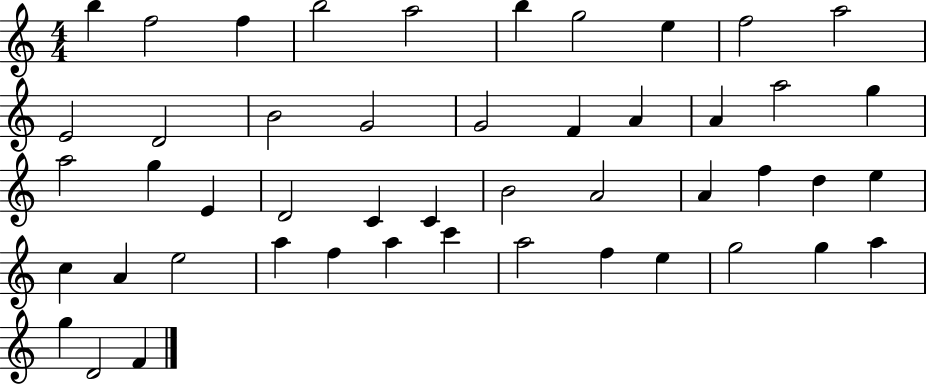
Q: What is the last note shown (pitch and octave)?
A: F4